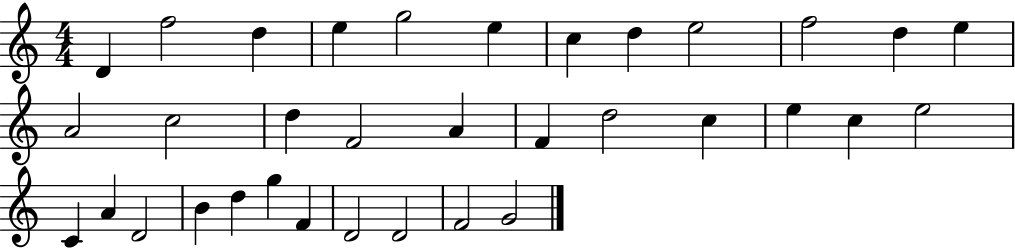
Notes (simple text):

D4/q F5/h D5/q E5/q G5/h E5/q C5/q D5/q E5/h F5/h D5/q E5/q A4/h C5/h D5/q F4/h A4/q F4/q D5/h C5/q E5/q C5/q E5/h C4/q A4/q D4/h B4/q D5/q G5/q F4/q D4/h D4/h F4/h G4/h